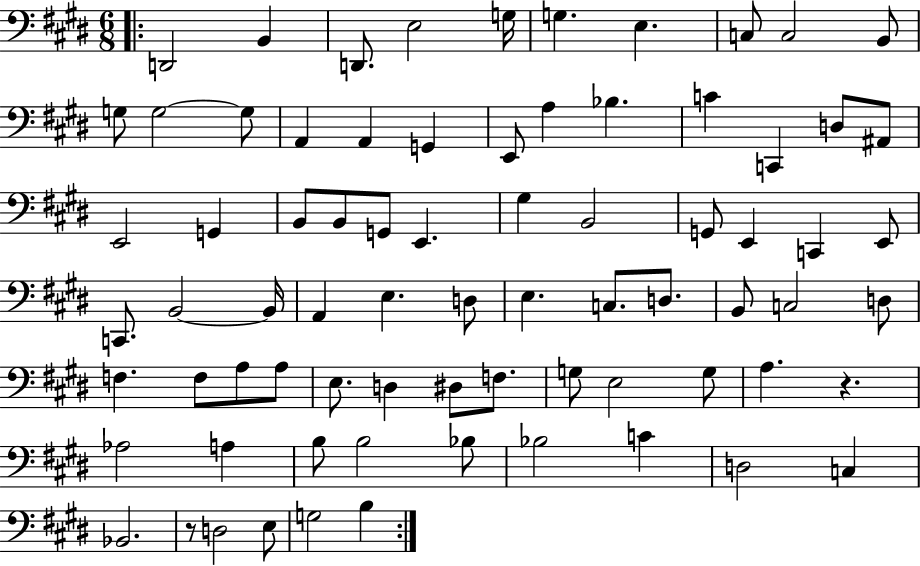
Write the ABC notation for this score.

X:1
T:
M:6/8
L:1/8
K:E clef=bass
|: =D,,4 B,,2 | =D,,3/2 E,4 =G,/2 | =G,3 E,3 | =C, =C,4 B,, |
=G, =G,4- =G, | A,,2 A,,2 =G,,2 | E,, A,2 _B,3 | =C2 =C,,2 =D, ^A,, |
E,,4 =G,,2 | B,, B,, =G,, E,,3 | G,2 B,,4 | =G,, E,,2 =C,,2 E,, |
=C,,3/2 B,,4- B,,/2 | A,,2 E,3 =D, | E,3 =C,3/2 =D,3/2 | B,, =C,4 =D, |
=F,3 =F, A, A, | E,3/2 =D,2 ^D, =F,3/2 | =G, E,4 =G, | A,3 z3 |
_A,4 =A,2 | B, B,4 _B, | _B,4 =C2 | =D,4 =C,2 |
_B,,6 | z =D,4 E, | =G,4 B,2 :|